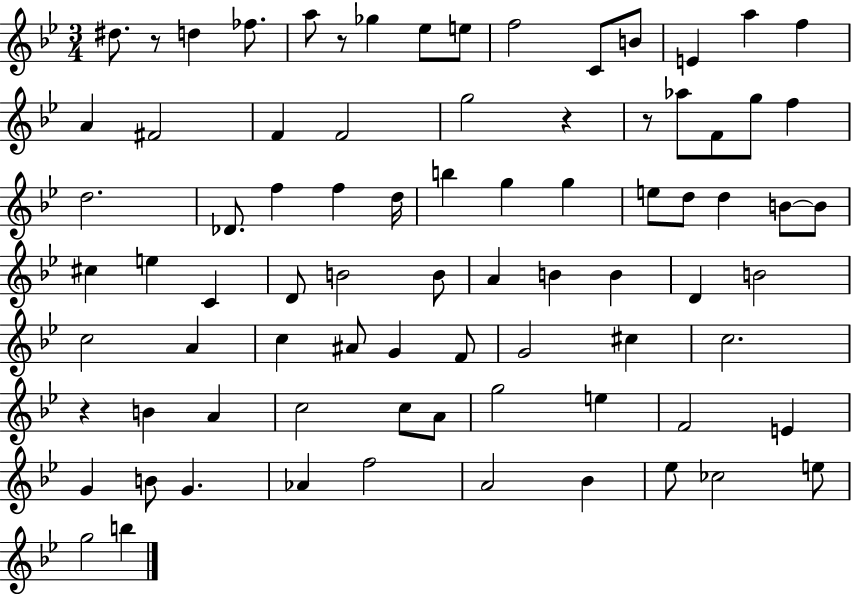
{
  \clef treble
  \numericTimeSignature
  \time 3/4
  \key bes \major
  dis''8. r8 d''4 fes''8. | a''8 r8 ges''4 ees''8 e''8 | f''2 c'8 b'8 | e'4 a''4 f''4 | \break a'4 fis'2 | f'4 f'2 | g''2 r4 | r8 aes''8 f'8 g''8 f''4 | \break d''2. | des'8. f''4 f''4 d''16 | b''4 g''4 g''4 | e''8 d''8 d''4 b'8~ b'8 | \break cis''4 e''4 c'4 | d'8 b'2 b'8 | a'4 b'4 b'4 | d'4 b'2 | \break c''2 a'4 | c''4 ais'8 g'4 f'8 | g'2 cis''4 | c''2. | \break r4 b'4 a'4 | c''2 c''8 a'8 | g''2 e''4 | f'2 e'4 | \break g'4 b'8 g'4. | aes'4 f''2 | a'2 bes'4 | ees''8 ces''2 e''8 | \break g''2 b''4 | \bar "|."
}